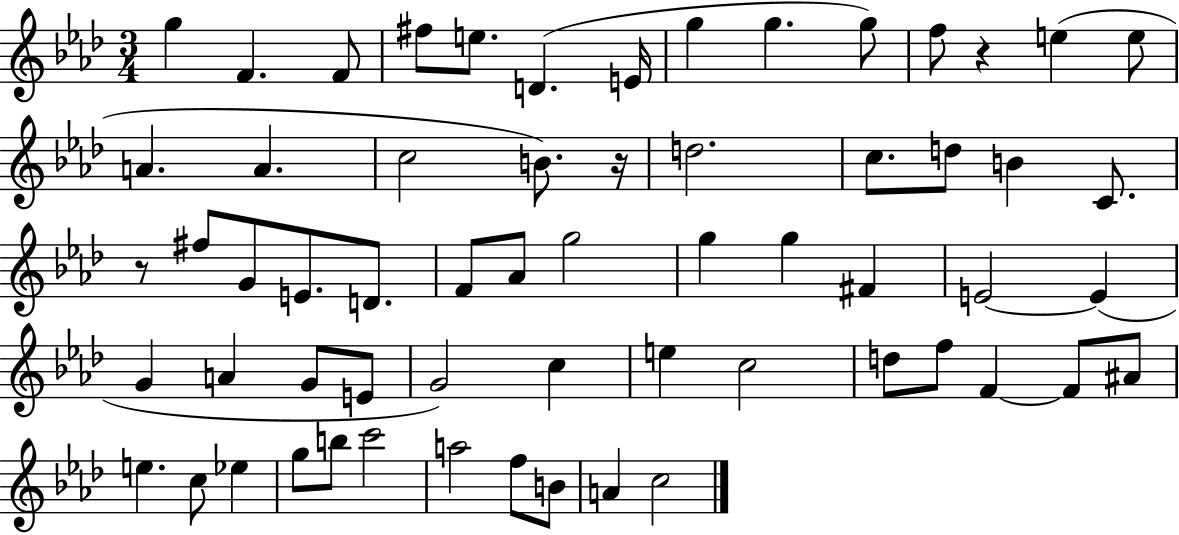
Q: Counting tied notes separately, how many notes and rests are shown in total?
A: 61